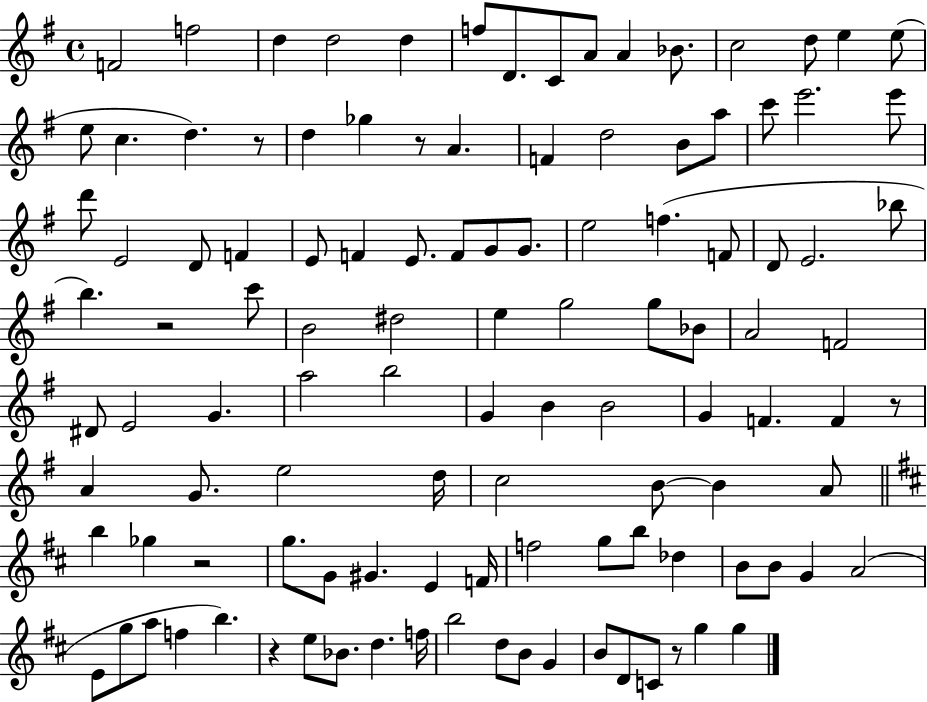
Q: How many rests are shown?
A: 7